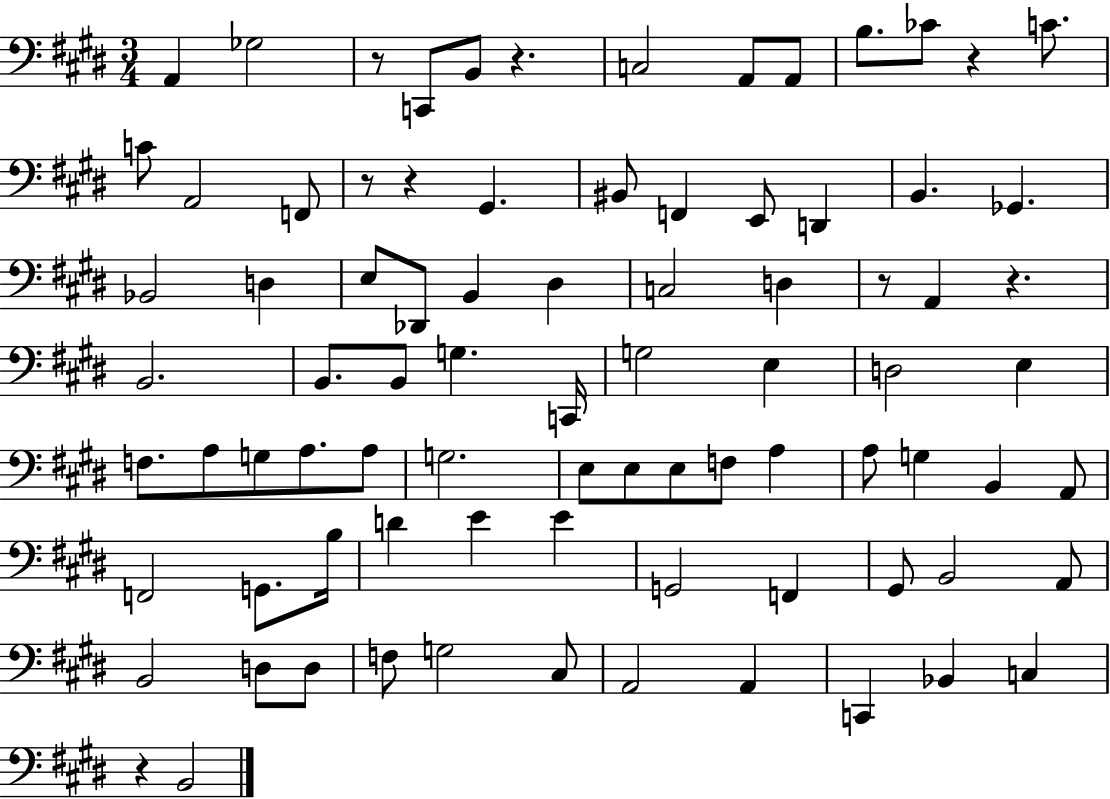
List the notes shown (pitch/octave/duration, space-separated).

A2/q Gb3/h R/e C2/e B2/e R/q. C3/h A2/e A2/e B3/e. Cb4/e R/q C4/e. C4/e A2/h F2/e R/e R/q G#2/q. B#2/e F2/q E2/e D2/q B2/q. Gb2/q. Bb2/h D3/q E3/e Db2/e B2/q D#3/q C3/h D3/q R/e A2/q R/q. B2/h. B2/e. B2/e G3/q. C2/s G3/h E3/q D3/h E3/q F3/e. A3/e G3/e A3/e. A3/e G3/h. E3/e E3/e E3/e F3/e A3/q A3/e G3/q B2/q A2/e F2/h G2/e. B3/s D4/q E4/q E4/q G2/h F2/q G#2/e B2/h A2/e B2/h D3/e D3/e F3/e G3/h C#3/e A2/h A2/q C2/q Bb2/q C3/q R/q B2/h